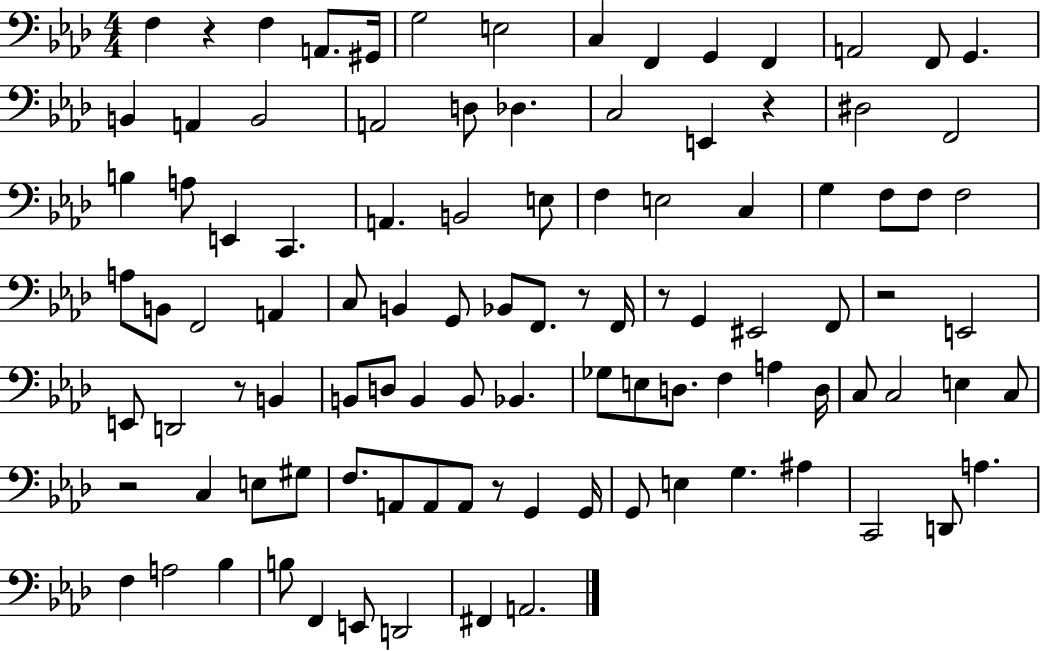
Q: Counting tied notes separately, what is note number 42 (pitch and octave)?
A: C3